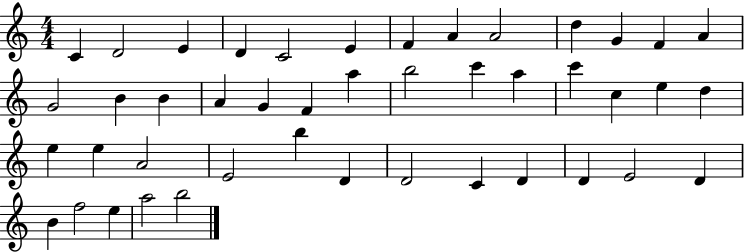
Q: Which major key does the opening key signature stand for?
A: C major